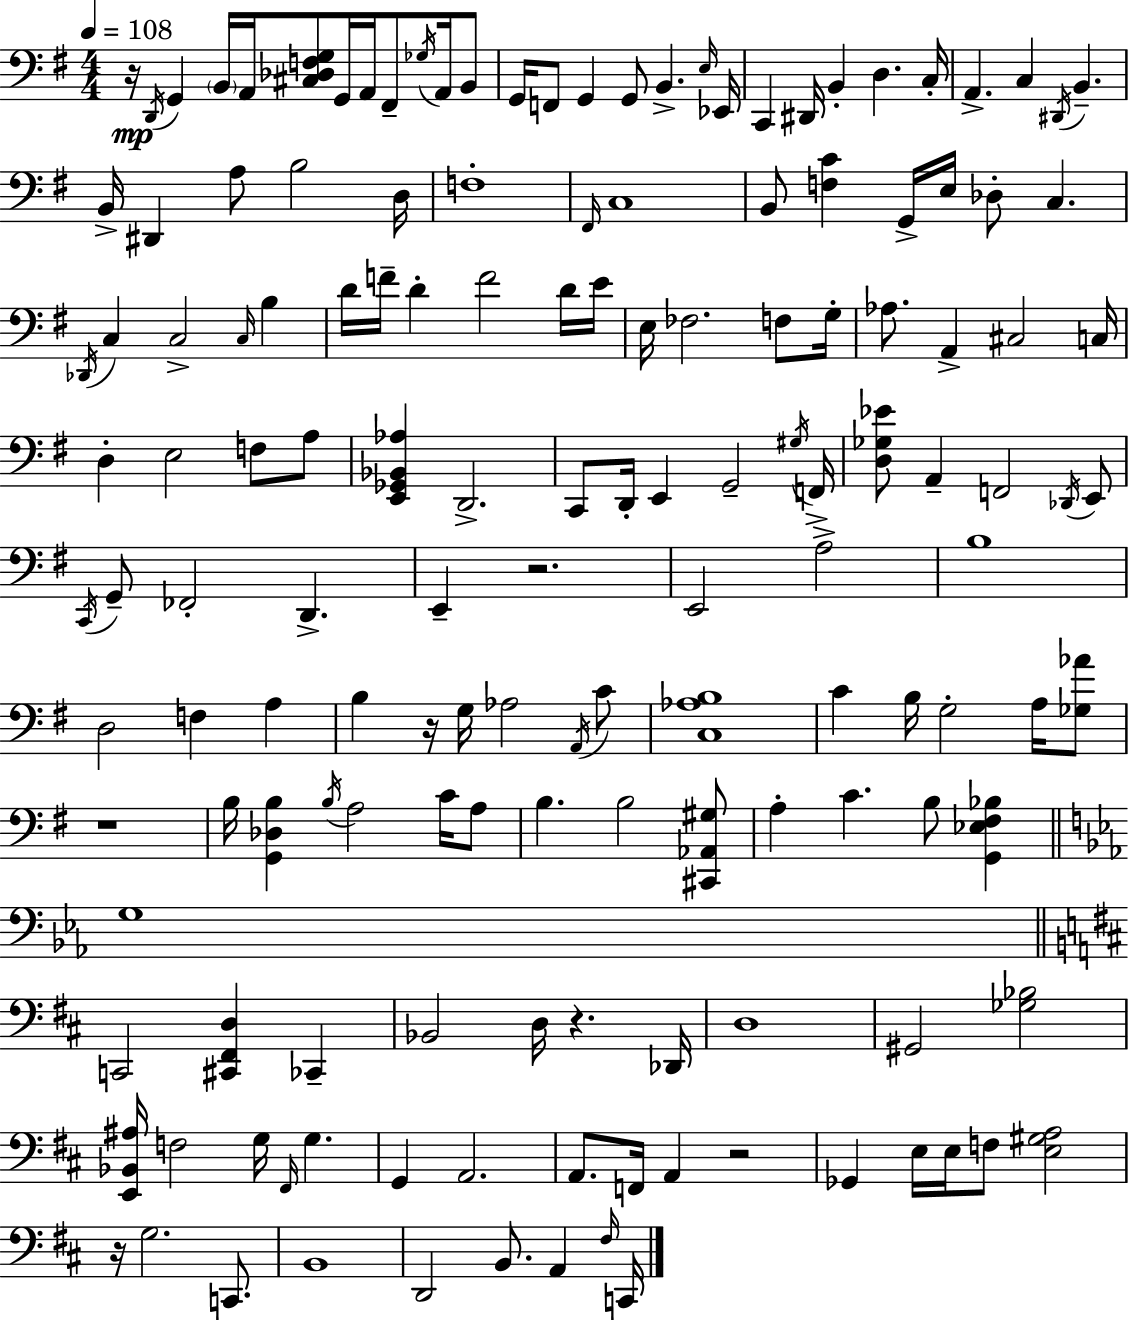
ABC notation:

X:1
T:
M:4/4
L:1/8
Q:1/4=108
K:Em clef=bass
!mp!z/2 {/D,,/2} G,,2 B,,/2 A,,/2 [^C,_D,=F,G,] G,,/2 A,,/2 !tenuto!^F,, {/_G,/2} A,,/2 B,, | G,,/2 =F,, G,,2 G,, !accent!B,,3 {E,/2} _E,,/2 | C,,2 ^D,,/2 .B,,2 =D,3 .C,/2 | !accent!A,,3 C,2 {/^D,,/2} !tenuto!B,,3 |
!accent!B,,/2 ^D,,2 A, B,4 =D,/2 | .=F,8 | {F,,/2} C,8 | B,, [=F,C]2 !accent!G,,/2 E,/2 ._D, C,3 |
{/_D,,/2} C,2 !accent!C,4 {C,/2} B,2 | D/2 !tenuto!=F/2 .D2 =F4 D/2 E/2 | E,/2 _F,6 =F, .G,/2 | _A,3/2 !accent!=A,,2 ^C,4 =C,/2 |
.D,2 E,4 =F, A, | [E,,_G,,_B,,_A,]2 !accent!D,,6 | C,, .D,,/2 E,,2 !tenuto!G,,4 {/^G,/2} !accent!=F,,/2 | [D,_G,_E] !tenuto!A,,2 =F,,4 {/_D,,/2} =E,, |
{/C,,/2} !tenuto!G,, ._F,,4 !accent!D,,3 | !tenuto!E,,2 z6 | E,,4 !accent!A,4 | B,8 |
D,4 =F,2 A,2 | B,2 z/2 G,/2 _A,4 {/=A,,/2} C | [C,_A,B,]8 | C2 B,/2 .G,4 A,/2 [_G,_A] |
z8 | B,/2 [G,,_D,B,]2 {/B,/2} A,4 C/2 A, | B,3 B,4 [^C,,_A,,^G,] | .A,2 C3 B, [G,,_E,F,_B,]2 ||
K:Eb clef=bass
G,8 ||
K:D clef=bass
=C,,4 [^C,,F,,D,]2 !tenuto!_C,,2 | _B,,4 D,/2 z3 _D,,/2 | D,8 | ^G,,4 [_G,_B,]4 |
[E,,_B,,^A,]/2 =F,4 G,/2 {^F,,/2} G,3 | G,,2 A,,6 | A,,3/2 =F,,/2 A,,2 z4 | _G,,2 E,/2 E,/2 =F, [E,^G,A,]4 |
z/2 G,6 =C,,3/2 | B,,8 | D,,4 B,,3/2 A,,2 {F,/2} =C,,/2 |]